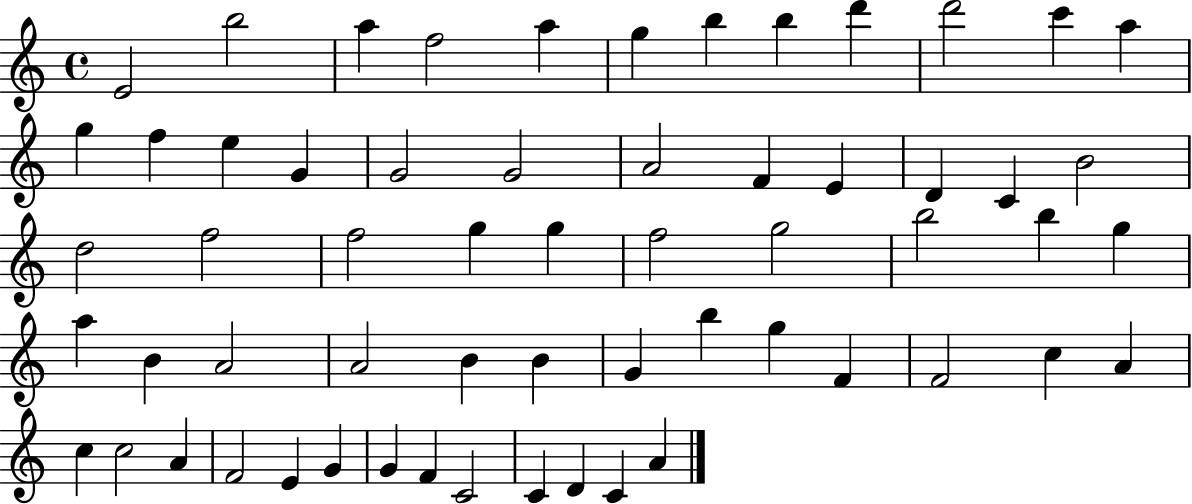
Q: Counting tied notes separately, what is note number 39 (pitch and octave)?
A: B4